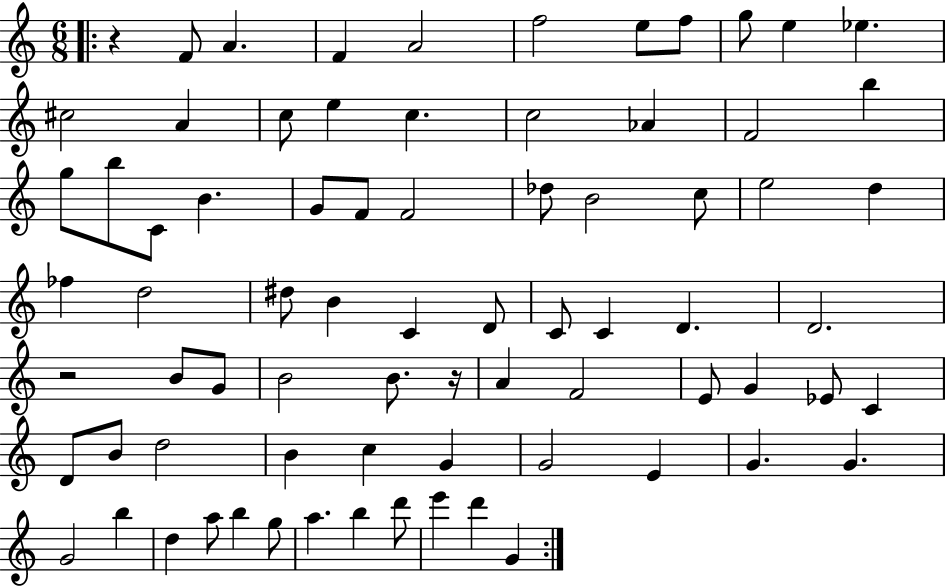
R/q F4/e A4/q. F4/q A4/h F5/h E5/e F5/e G5/e E5/q Eb5/q. C#5/h A4/q C5/e E5/q C5/q. C5/h Ab4/q F4/h B5/q G5/e B5/e C4/e B4/q. G4/e F4/e F4/h Db5/e B4/h C5/e E5/h D5/q Fb5/q D5/h D#5/e B4/q C4/q D4/e C4/e C4/q D4/q. D4/h. R/h B4/e G4/e B4/h B4/e. R/s A4/q F4/h E4/e G4/q Eb4/e C4/q D4/e B4/e D5/h B4/q C5/q G4/q G4/h E4/q G4/q. G4/q. G4/h B5/q D5/q A5/e B5/q G5/e A5/q. B5/q D6/e E6/q D6/q G4/q